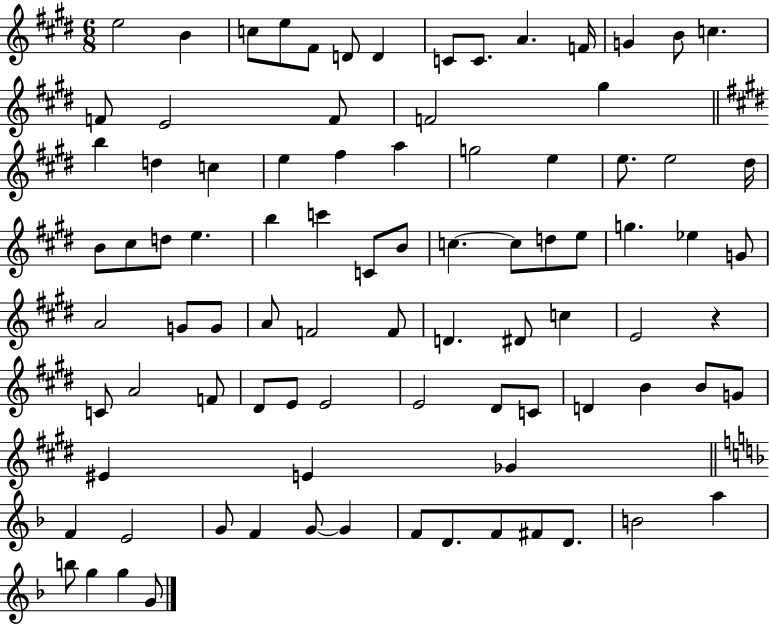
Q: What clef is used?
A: treble